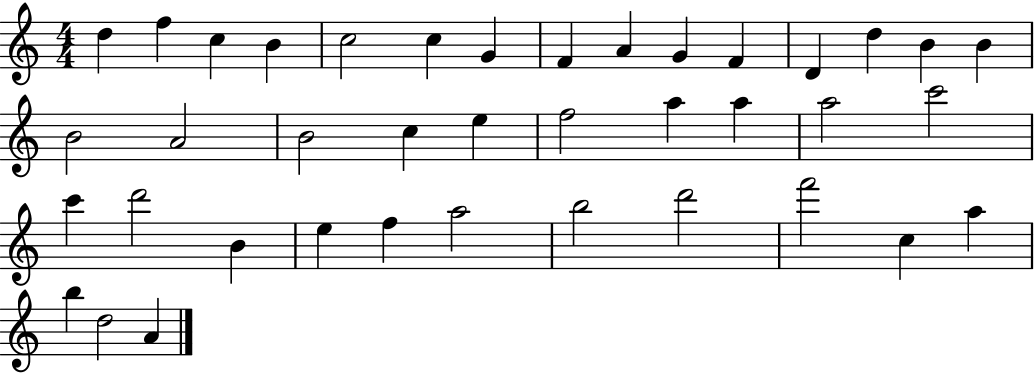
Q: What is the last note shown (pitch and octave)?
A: A4